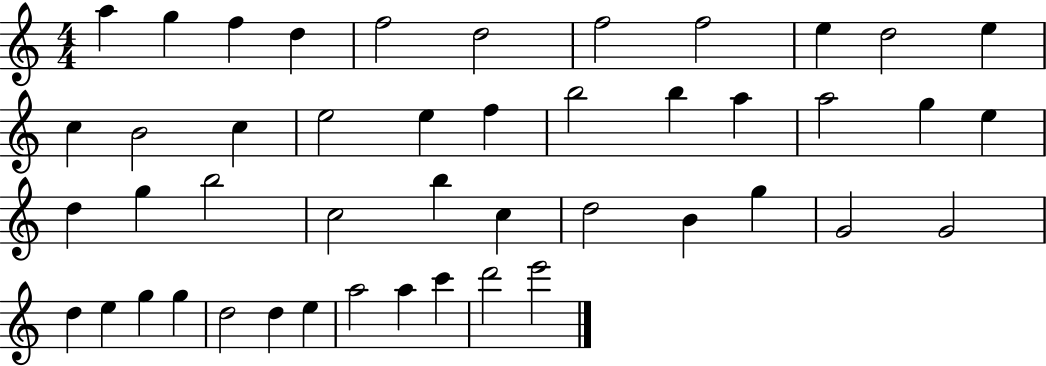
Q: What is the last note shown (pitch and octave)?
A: E6